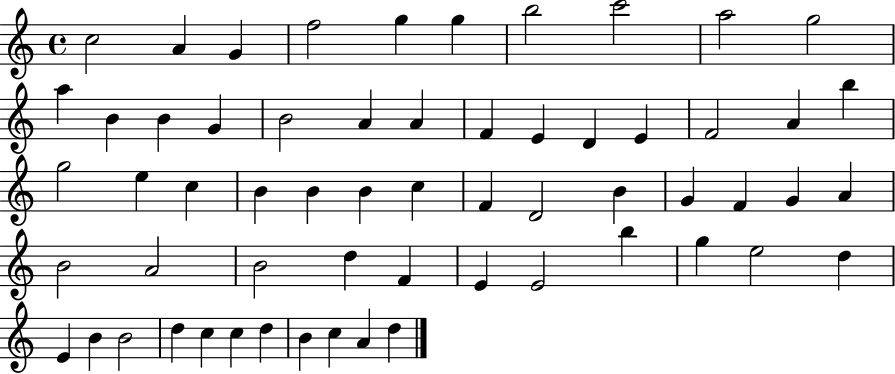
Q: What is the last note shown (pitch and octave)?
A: D5